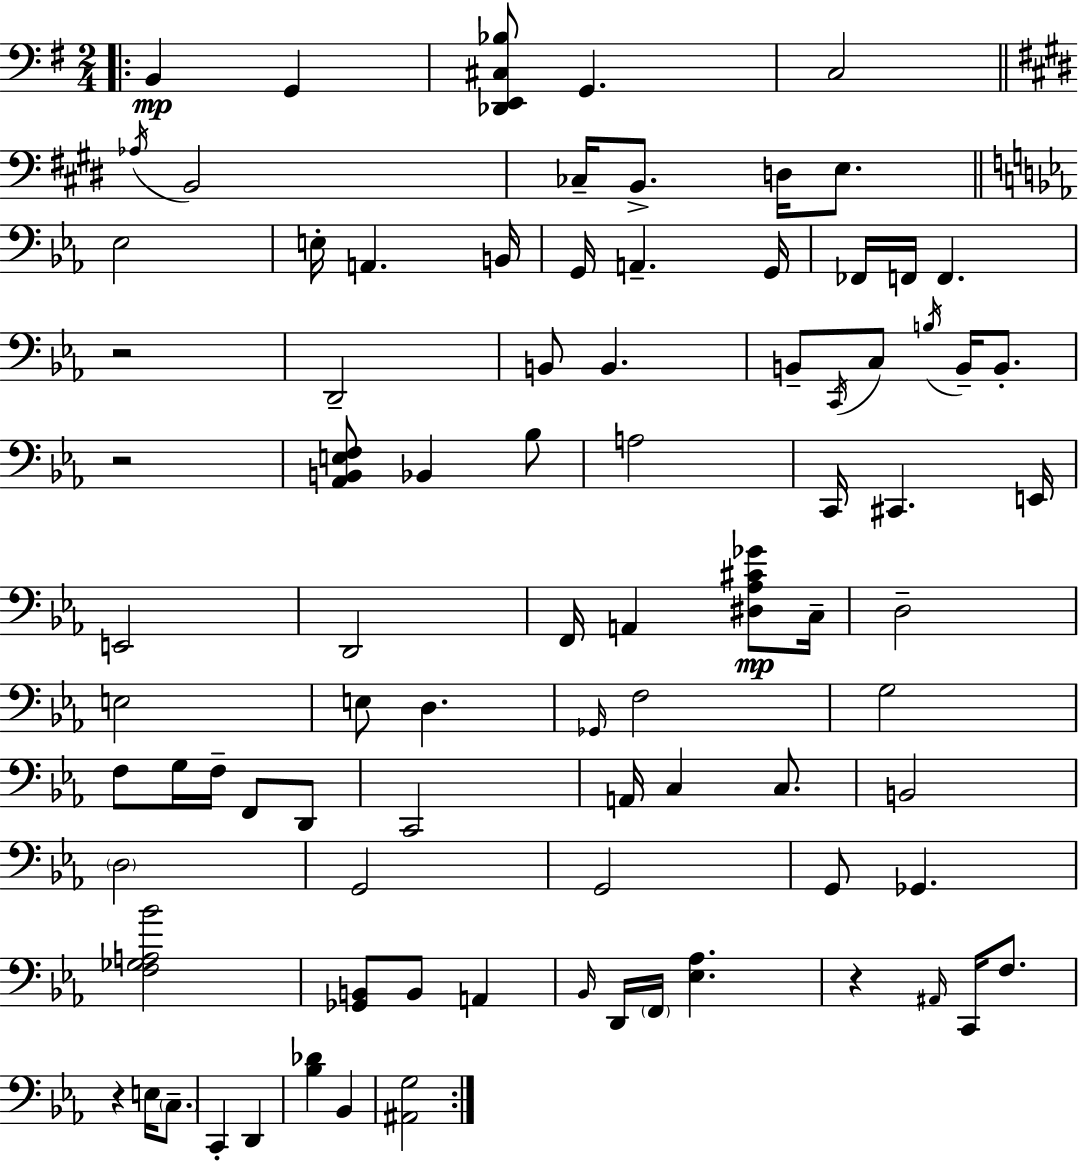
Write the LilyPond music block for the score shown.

{
  \clef bass
  \numericTimeSignature
  \time 2/4
  \key e \minor
  \repeat volta 2 { \bar ".|:" b,4\mp g,4 | <des, e, cis bes>8 g,4. | c2 | \bar "||" \break \key e \major \acciaccatura { aes16 } b,2 | ces16-- b,8.-> d16 e8. | \bar "||" \break \key c \minor ees2 | e16-. a,4. b,16 | g,16 a,4.-- g,16 | fes,16 f,16 f,4. | \break r2 | d,2-- | b,8 b,4. | b,8-- \acciaccatura { c,16 } c8 \acciaccatura { b16 } b,16-- b,8.-. | \break r2 | <aes, b, e f>8 bes,4 bes8 | a2 | c,16 cis,4. e,16 | \break e,2 | d,2 | f,16 a,4 <dis aes cis' ges'>8\mp c16-- | d2-- | \break e2 | e8 d4. | \grace { ges,16 } f2 | g2 | \break f8 g16 f16-- f,8 d,8 | c,2 | a,16 c4 c8. | b,2 | \break \parenthesize d2 | g,2 | g,2 | g,8 ges,4. | \break <f ges a bes'>2 | <ges, b,>8 b,8 a,4 | \grace { bes,16 } d,16 \parenthesize f,16 <ees aes>4. | r4 \grace { ais,16 } c,16 f8. | \break r4 e16 \parenthesize c8.-- | c,4-. d,4 | <bes des'>4 bes,4 | <ais, g>2 | \break }
}